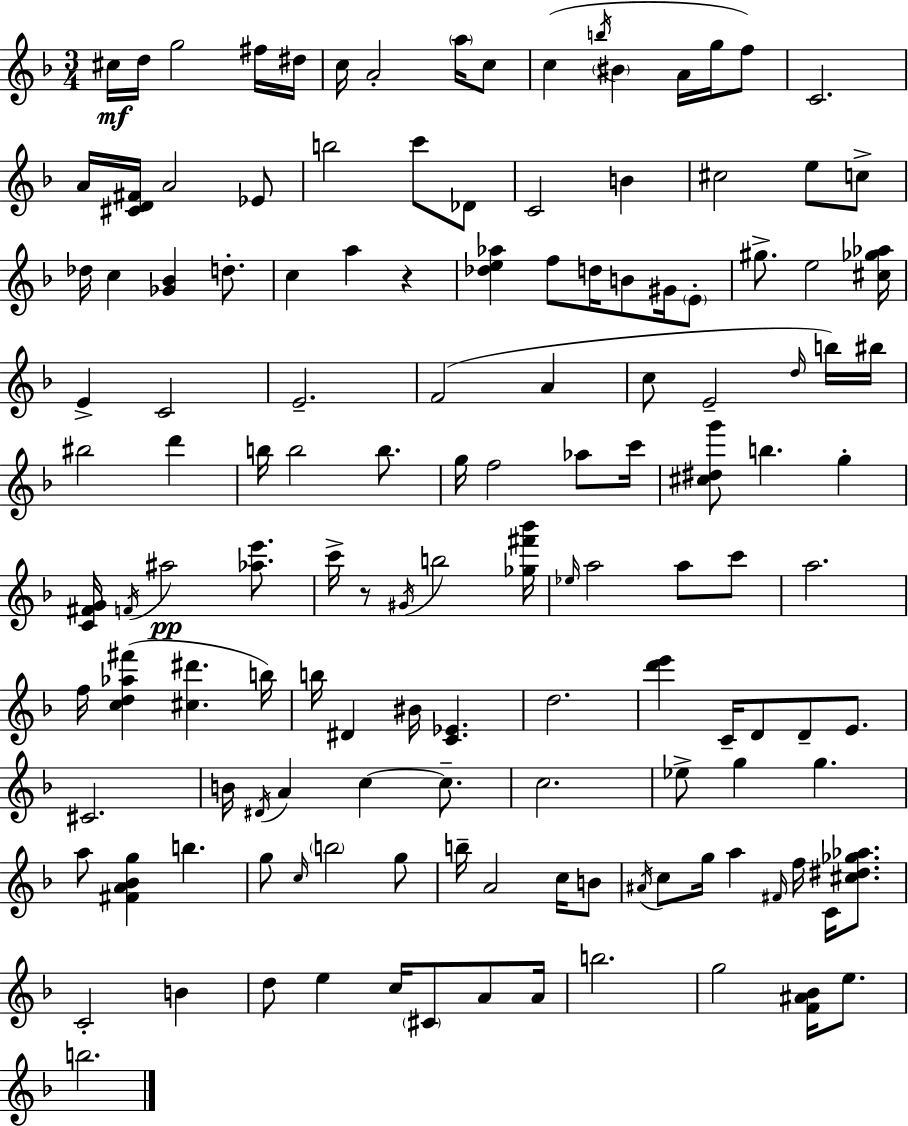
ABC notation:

X:1
T:
M:3/4
L:1/8
K:F
!mf!^c/2 d/2 g4 ^f/2 ^d/2 | c/2 .A4 a/2 c | (c2 {/=b/2} ^B2 A/2 g/2 f) | C6 |
A/2 [^CD^F]/2 A4 _E | =b4 c' _D | C4 =B2 | ^c4 e !accent!=c |
_d/2 c2 [_GB]2 .=d3/2 | c2 a2 z2 | [_de_a]2 f =d/2 =B ^G/2 .E | !accent!^g3/2 e4 [^c_g_a]/2 |
!accent!E2 C4 | !tenuto!E6 | (F4 A2 | c !tenuto!E4 {d/2} =b/2) ^b/2 |
^b4 d'2 | =b/2 =b4 =b3/2 | g/2 f4 _a c'/2 | [^c^dg'] =b3 .g2 |
[C^FG]/2 {/=F/2} !pp!^a4 [_ae']3/2 | !accent!c'/2 z {/^G/2} =b4 [_g^f'_b']/2 | {_e/2} a4 a c' | a6 |
f/2 ([cd_a^f']2 [^c^d']3 =b/2) | =b/2 ^D2 ^B/2 [C_E]3 | d6 | [d'e']2 !tenuto!C/2 D !tenuto!D E3/2 |
^C6 | =B/2 {/^D/2} A2 c2- !tenuto!c3/2 | c6 | !accent!_e g2 g3 |
a [^FABg]2 =b3 | g {c/2} =b4 g | !tenuto!=b/2 A4 c/2 =B | {/^A/2} c g/2 =a2 {^F/2} =f/2 C/2 [^c^d_g_a]3/2 |
.C4 =B2 | d e2 c/2 ^C A A/2 | =b6 | g4 [F^AB]/2 e3/2 |
=b6 |]